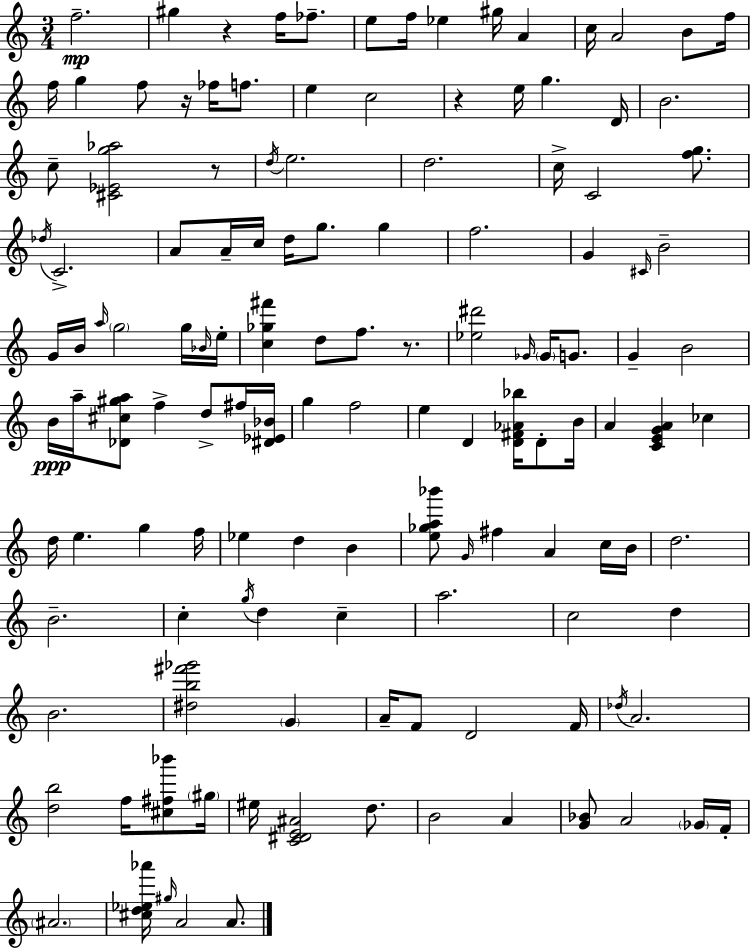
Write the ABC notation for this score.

X:1
T:
M:3/4
L:1/8
K:C
!mp!!tenuto!f6 | ^g2 z2 f/2 !tenuto!_f3/2 | e f/2 _e2 ^g/2 A2 | c/2 A4 B f/2 |
f/2 g2 f z/2 _f/2 =f3/2 | e2 c4 | z2 e/2 g3 D/2 | B6 |
!tenuto!c [^C_Eg_a]4 z | {/d/2} e6 | d6 | !accent!c/2 C4 [fg]3/2 |
{/_d/2} !accent!C6 | A !tenuto!A/2 c/2 d/2 g3/2 g2 | f6 | G2 {^C/2} !tenuto!B4 |
G/2 B/2 {a/2} g4 g/2 {_B/2} .e/2 | [c_g^f']2 d =f3/2 z3/2 | [_e^d']4 {_G/2} _G/2 =G3/2 | !tenuto!G2 B4 |
!ppp!B/2 !tenuto!a/2 [_D^c^ga] !accent!f2 !accent!=d ^f/2 [^D_E_B]/2 | g2 f4 | e2 D2 [D^F_A_b]/2 .D =B/2 | A2 [CEGA]2 _c2 |
d/2 e3 g2 f/2 | _e2 d2 B2 | [e_ga_b'] {=G/2} ^f2 A2 c/2 =B/2 | d6 |
!tenuto!B6 | .c2 {/g/2} d2 !tenuto!c2 | a6 | c4 d2 |
B6 | [^db^f'_g']4 =G2 | !tenuto!A/2 F D4 F/2 | {/_d/2} A6 |
[db]4 f/2 [^c^f_b'] ^g/2 | ^e/2 [C^D=E^A]4 =d3/2 | B4 A2 | [G_B] A4 _G/2 .F/2 |
^A6 | [^cd_e_a']/2 {^g/2} =A4 =A3/2 |]